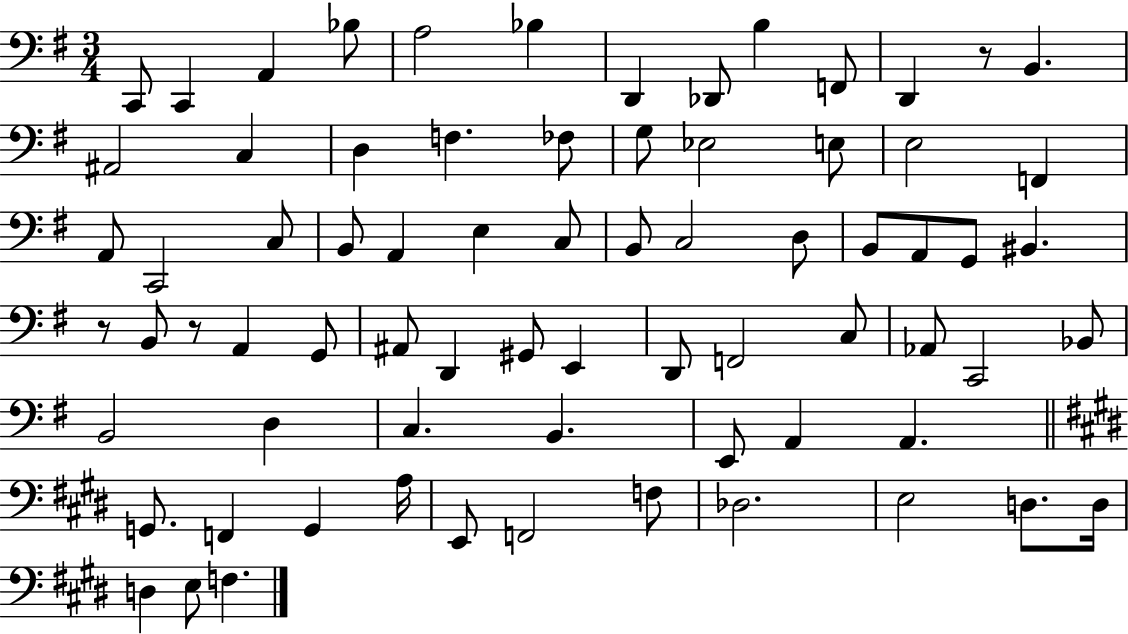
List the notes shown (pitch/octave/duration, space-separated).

C2/e C2/q A2/q Bb3/e A3/h Bb3/q D2/q Db2/e B3/q F2/e D2/q R/e B2/q. A#2/h C3/q D3/q F3/q. Fb3/e G3/e Eb3/h E3/e E3/h F2/q A2/e C2/h C3/e B2/e A2/q E3/q C3/e B2/e C3/h D3/e B2/e A2/e G2/e B#2/q. R/e B2/e R/e A2/q G2/e A#2/e D2/q G#2/e E2/q D2/e F2/h C3/e Ab2/e C2/h Bb2/e B2/h D3/q C3/q. B2/q. E2/e A2/q A2/q. G2/e. F2/q G2/q A3/s E2/e F2/h F3/e Db3/h. E3/h D3/e. D3/s D3/q E3/e F3/q.